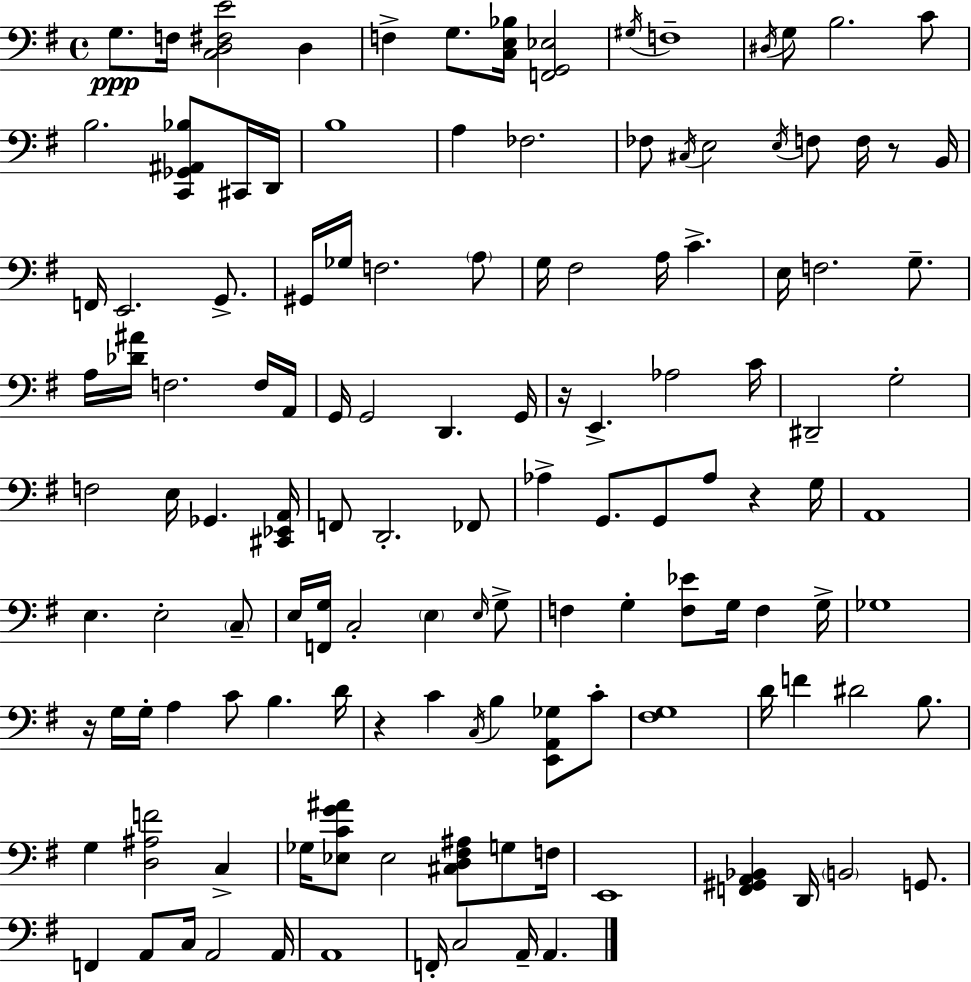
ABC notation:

X:1
T:
M:C
L:1/8
K:G clef=bass
!ppp!G,3/2 =F,/2 [C,D,^F,E]4 D,2 | !accent!=F,2 G,3/2 [C,E,_B,]/2 [=F,,G,,_E,]4 | {/^G,/2} !tenuto!=F,8 | {/^D,/2} G, B,6 C |
B,6 [C,,_G,,^A,,_B,] ^C,,/2 D,,/2 | B,8 | A,2 _F,6 | _F, {/^C,/2} E,4 {/E,/2} =F, =F,/2 z B,,/2 |
=F,,/2 E,,6 !accent!G,,3/2 | ^G,,/2 _G,/2 =F,6 A, | G,/2 F,4 A,/2 !accent!C3 | E,/2 =F,6 !tenuto!G,3/2 |
A,/2 [_D^A]/2 =F,6 =F,/2 =A,,/2 | G,,/2 G,,4 D,,3 G,,/2 | z/2 !accent!E,,3 _A,4 C/2 | !tenuto!^D,,4 .G,4 |
=F,4 E,/2 _G,,3 [^C,,_E,,A,,]/2 | =F,, .D,,6 _F,, | !accent!_A,2 G,,3/2 G,, _A, z2 G,/2 | A,,8 |
E,3 .E,4 !tenuto!C, | E,/2 [=F,,G,]/2 .C,4 E,2 {E,/2} !accent!G, | =F,2 .G,2 [=F,_E] G,/2 =F,2 !accent!G,/2 | _G,8 |
z/2 G,/2 .G,/2 A,2 C B,3 D/2 | z2 C2 {/C,/2} B,2 [E,,A,,_G,] .C | [F,G,]8 | D/2 =F2 ^D4 B,3/2 |
G,2 [D,^A,=F]4 !accent!C,2 | _G,/2 [_E,C=G^A] _E,4 [^C,D,F,^A,] =G, =F,/2 | E,,8 | [=F,,^G,,A,,_B,,]2 D,,/2 =B,,4 =G,,3/2 |
=F,,2 A,, C,/2 A,,4 A,,/2 | A,,8 | .=F,,/2 C,4 !tenuto!A,,/2 A,,3 |]